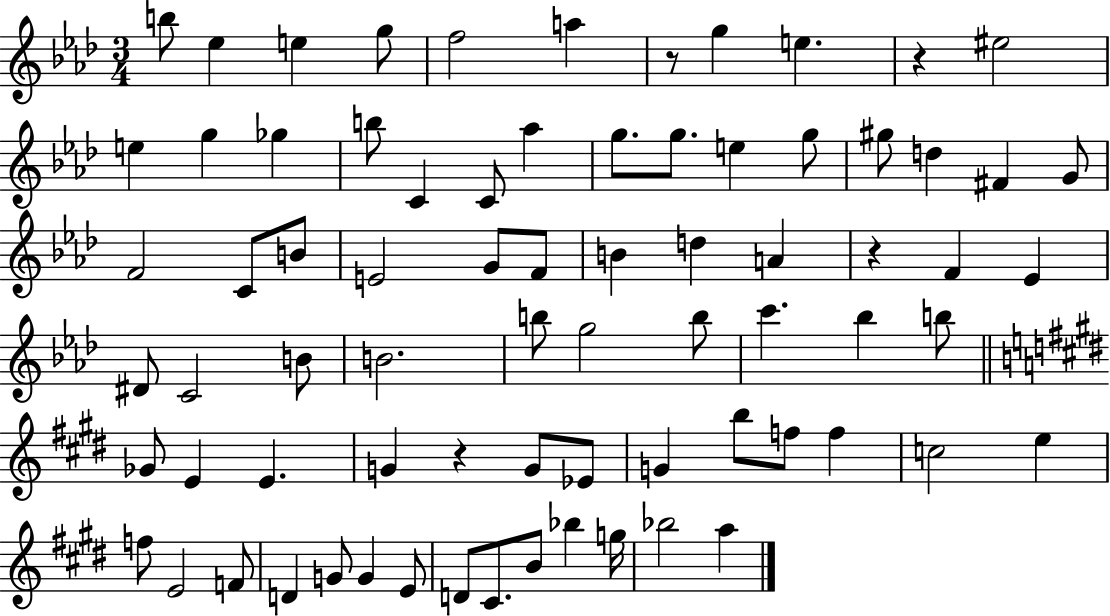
B5/e Eb5/q E5/q G5/e F5/h A5/q R/e G5/q E5/q. R/q E#5/h E5/q G5/q Gb5/q B5/e C4/q C4/e Ab5/q G5/e. G5/e. E5/q G5/e G#5/e D5/q F#4/q G4/e F4/h C4/e B4/e E4/h G4/e F4/e B4/q D5/q A4/q R/q F4/q Eb4/q D#4/e C4/h B4/e B4/h. B5/e G5/h B5/e C6/q. Bb5/q B5/e Gb4/e E4/q E4/q. G4/q R/q G4/e Eb4/e G4/q B5/e F5/e F5/q C5/h E5/q F5/e E4/h F4/e D4/q G4/e G4/q E4/e D4/e C#4/e. B4/e Bb5/q G5/s Bb5/h A5/q